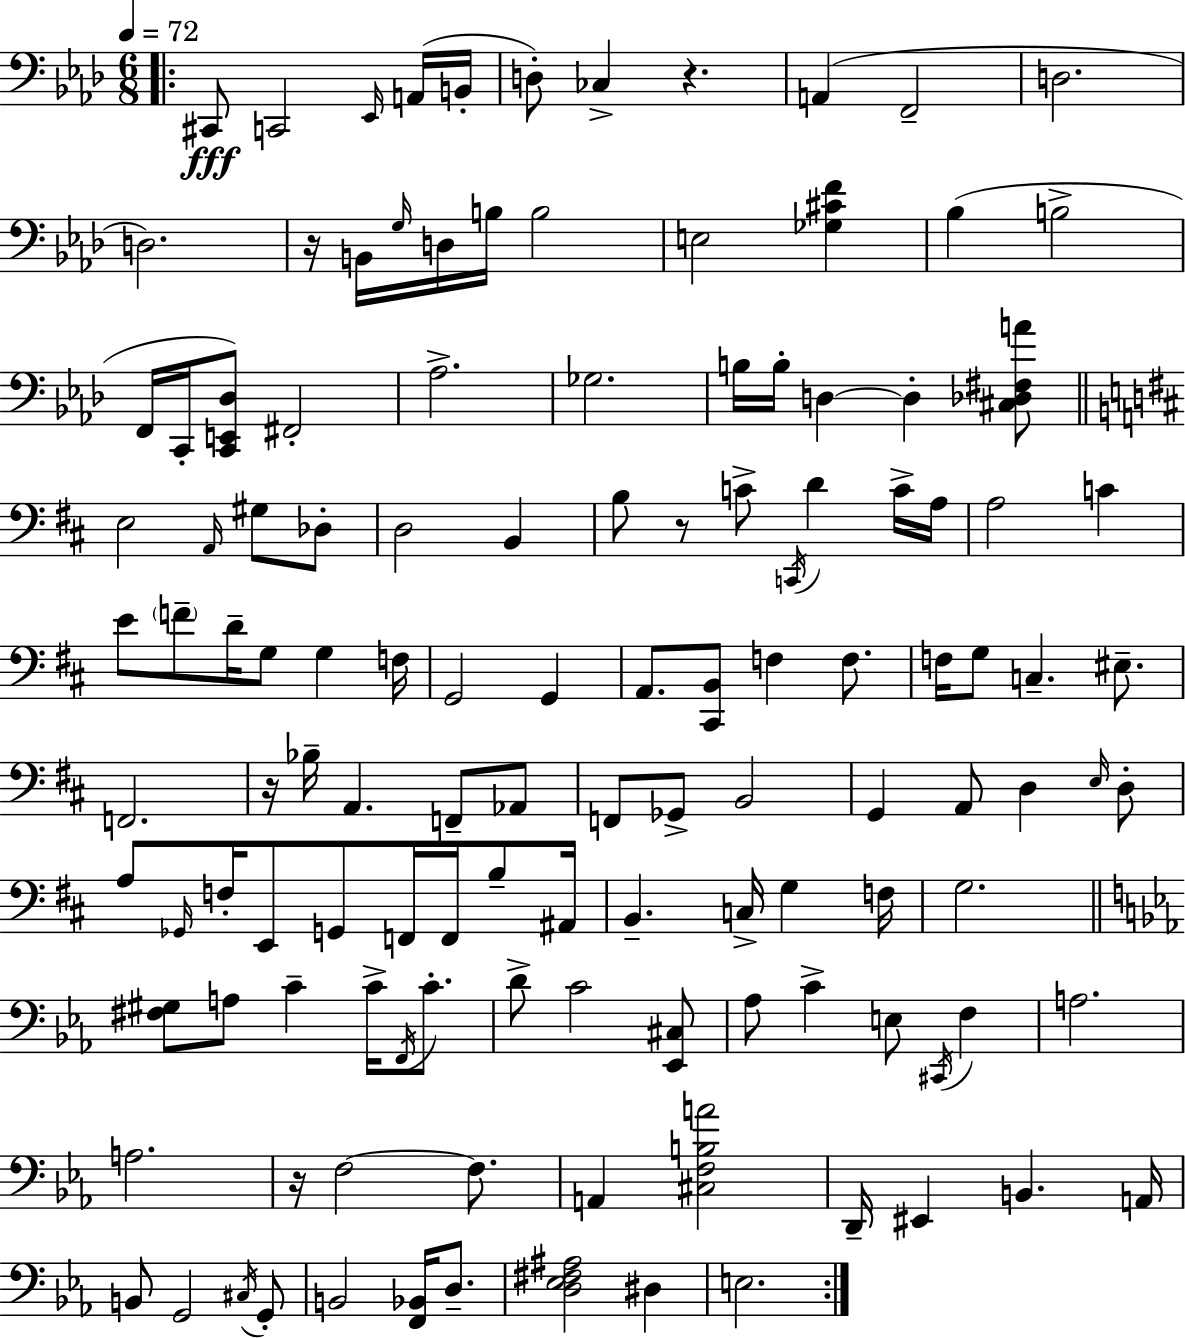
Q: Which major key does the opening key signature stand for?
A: Ab major